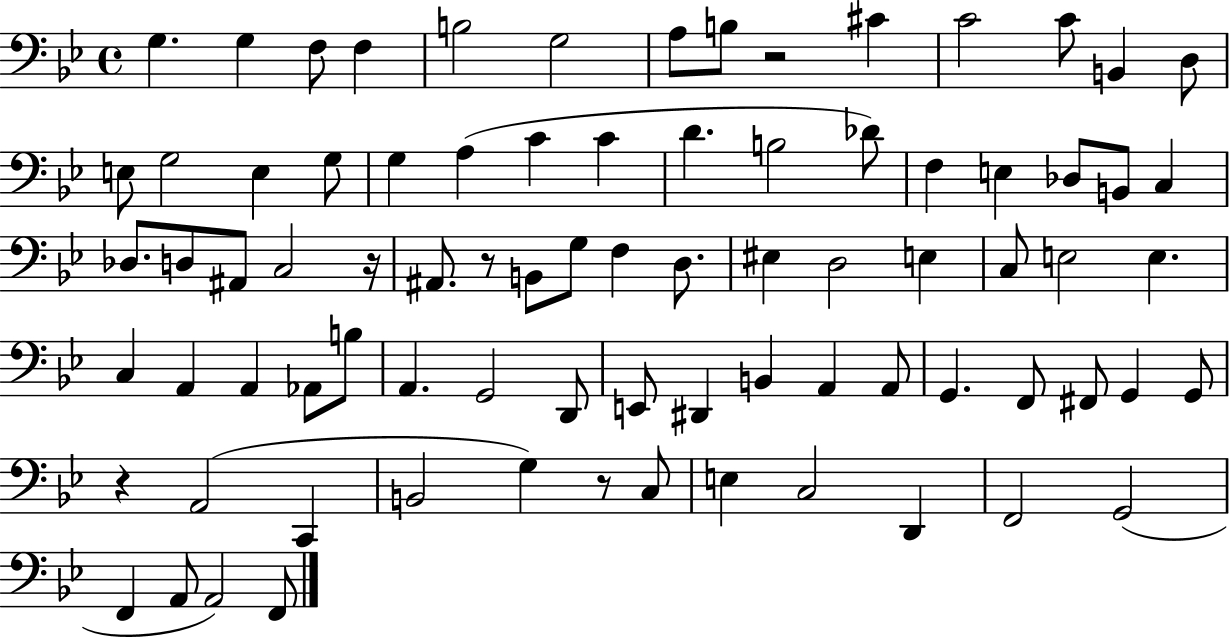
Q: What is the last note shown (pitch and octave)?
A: F2